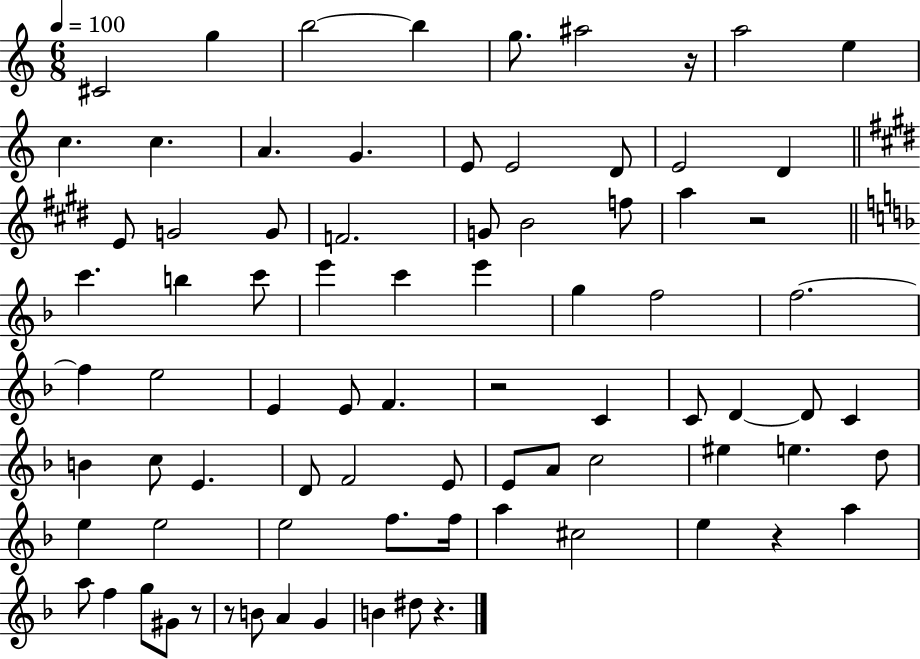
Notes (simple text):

C#4/h G5/q B5/h B5/q G5/e. A#5/h R/s A5/h E5/q C5/q. C5/q. A4/q. G4/q. E4/e E4/h D4/e E4/h D4/q E4/e G4/h G4/e F4/h. G4/e B4/h F5/e A5/q R/h C6/q. B5/q C6/e E6/q C6/q E6/q G5/q F5/h F5/h. F5/q E5/h E4/q E4/e F4/q. R/h C4/q C4/e D4/q D4/e C4/q B4/q C5/e E4/q. D4/e F4/h E4/e E4/e A4/e C5/h E#5/q E5/q. D5/e E5/q E5/h E5/h F5/e. F5/s A5/q C#5/h E5/q R/q A5/q A5/e F5/q G5/e G#4/e R/e R/e B4/e A4/q G4/q B4/q D#5/e R/q.